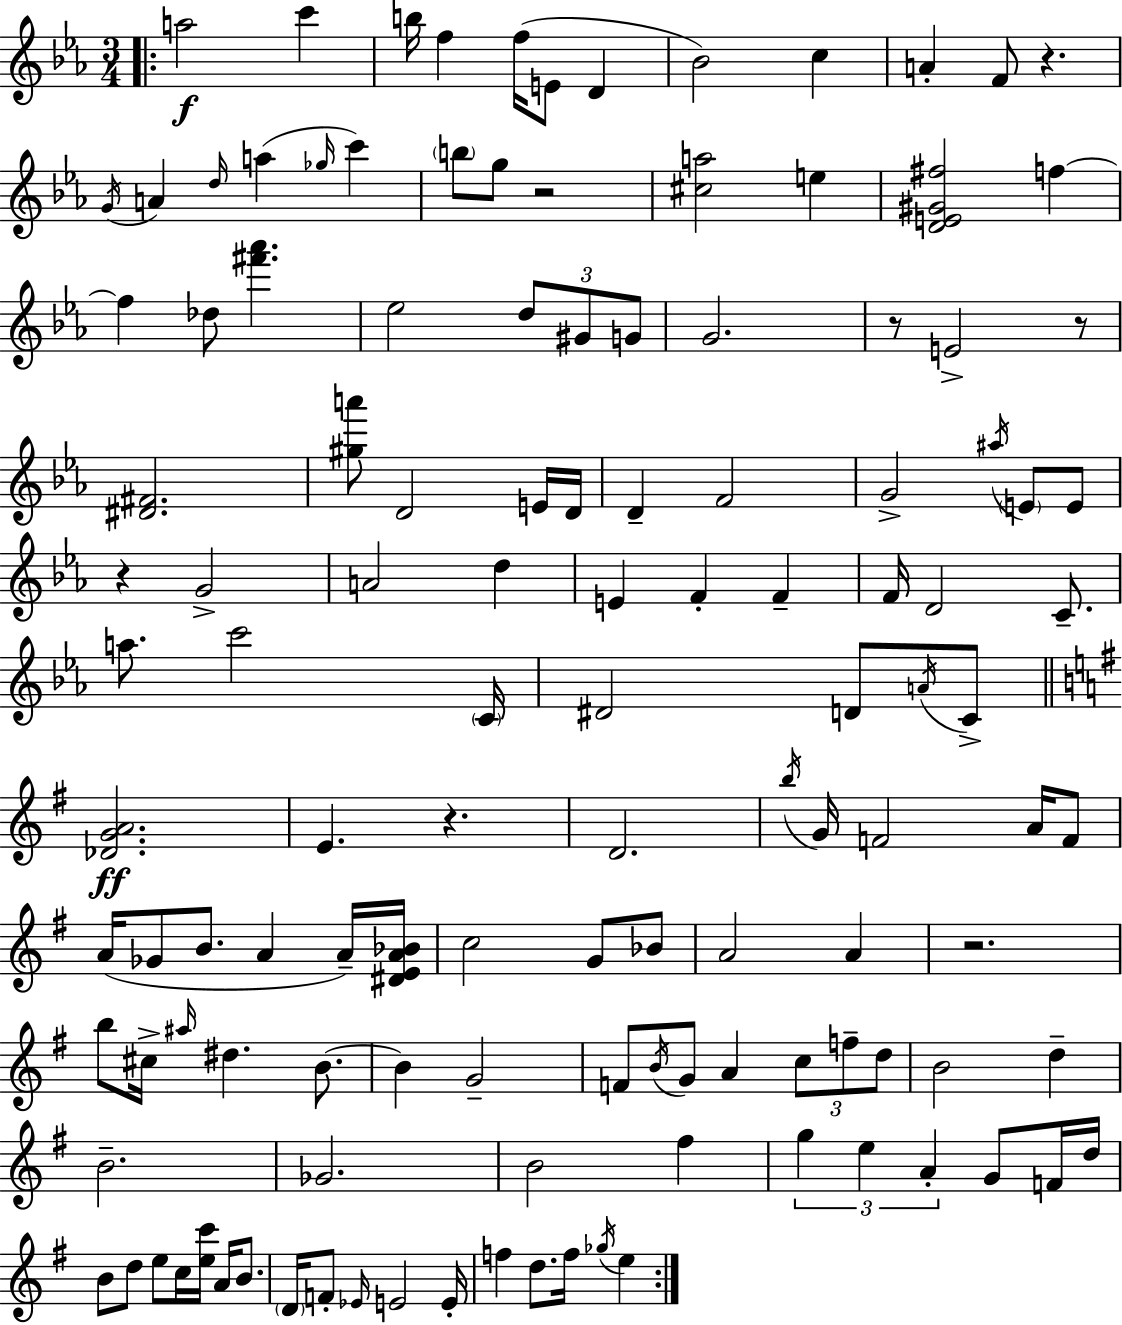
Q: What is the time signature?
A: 3/4